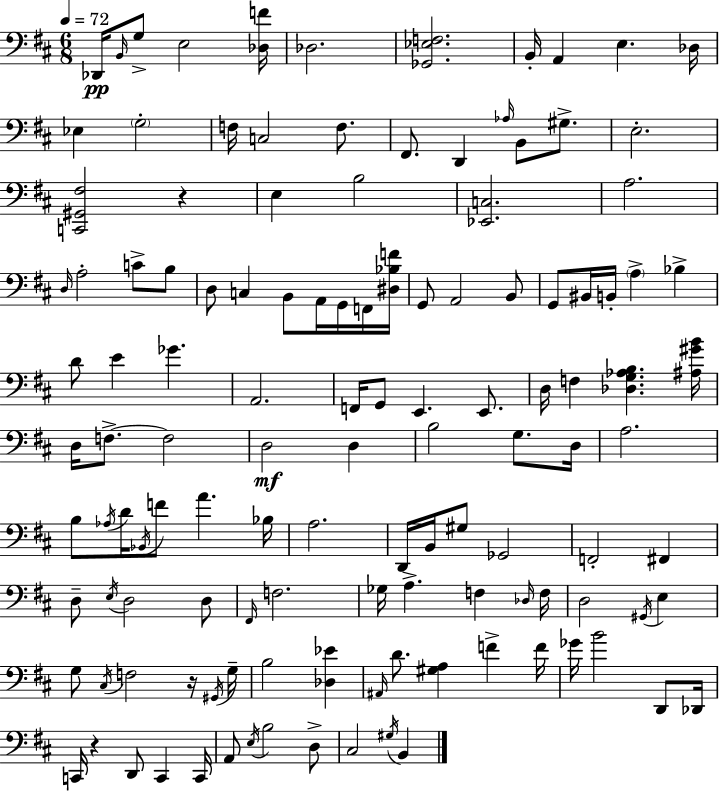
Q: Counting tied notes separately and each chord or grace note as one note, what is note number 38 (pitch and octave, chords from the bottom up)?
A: [D#3,Bb3,F4]